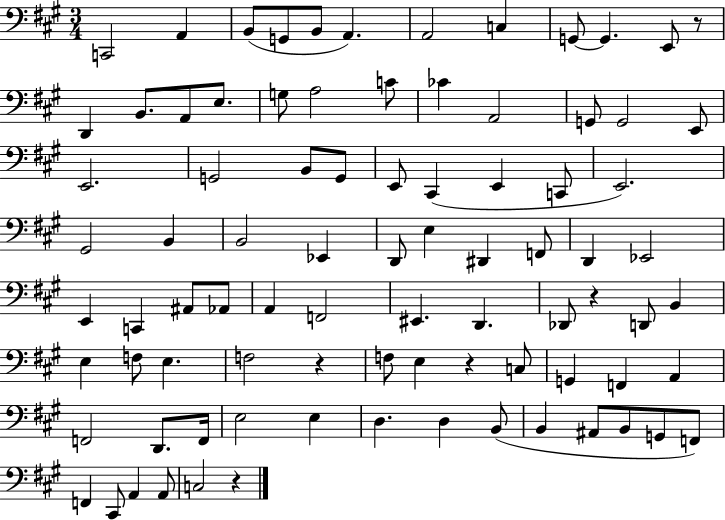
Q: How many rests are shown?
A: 5